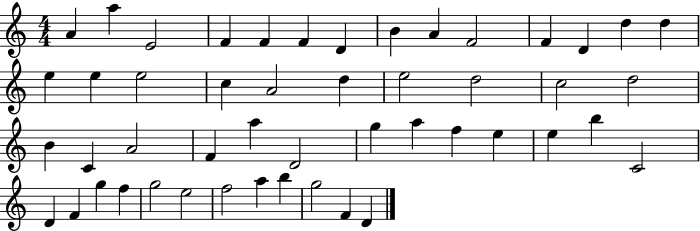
A4/q A5/q E4/h F4/q F4/q F4/q D4/q B4/q A4/q F4/h F4/q D4/q D5/q D5/q E5/q E5/q E5/h C5/q A4/h D5/q E5/h D5/h C5/h D5/h B4/q C4/q A4/h F4/q A5/q D4/h G5/q A5/q F5/q E5/q E5/q B5/q C4/h D4/q F4/q G5/q F5/q G5/h E5/h F5/h A5/q B5/q G5/h F4/q D4/q